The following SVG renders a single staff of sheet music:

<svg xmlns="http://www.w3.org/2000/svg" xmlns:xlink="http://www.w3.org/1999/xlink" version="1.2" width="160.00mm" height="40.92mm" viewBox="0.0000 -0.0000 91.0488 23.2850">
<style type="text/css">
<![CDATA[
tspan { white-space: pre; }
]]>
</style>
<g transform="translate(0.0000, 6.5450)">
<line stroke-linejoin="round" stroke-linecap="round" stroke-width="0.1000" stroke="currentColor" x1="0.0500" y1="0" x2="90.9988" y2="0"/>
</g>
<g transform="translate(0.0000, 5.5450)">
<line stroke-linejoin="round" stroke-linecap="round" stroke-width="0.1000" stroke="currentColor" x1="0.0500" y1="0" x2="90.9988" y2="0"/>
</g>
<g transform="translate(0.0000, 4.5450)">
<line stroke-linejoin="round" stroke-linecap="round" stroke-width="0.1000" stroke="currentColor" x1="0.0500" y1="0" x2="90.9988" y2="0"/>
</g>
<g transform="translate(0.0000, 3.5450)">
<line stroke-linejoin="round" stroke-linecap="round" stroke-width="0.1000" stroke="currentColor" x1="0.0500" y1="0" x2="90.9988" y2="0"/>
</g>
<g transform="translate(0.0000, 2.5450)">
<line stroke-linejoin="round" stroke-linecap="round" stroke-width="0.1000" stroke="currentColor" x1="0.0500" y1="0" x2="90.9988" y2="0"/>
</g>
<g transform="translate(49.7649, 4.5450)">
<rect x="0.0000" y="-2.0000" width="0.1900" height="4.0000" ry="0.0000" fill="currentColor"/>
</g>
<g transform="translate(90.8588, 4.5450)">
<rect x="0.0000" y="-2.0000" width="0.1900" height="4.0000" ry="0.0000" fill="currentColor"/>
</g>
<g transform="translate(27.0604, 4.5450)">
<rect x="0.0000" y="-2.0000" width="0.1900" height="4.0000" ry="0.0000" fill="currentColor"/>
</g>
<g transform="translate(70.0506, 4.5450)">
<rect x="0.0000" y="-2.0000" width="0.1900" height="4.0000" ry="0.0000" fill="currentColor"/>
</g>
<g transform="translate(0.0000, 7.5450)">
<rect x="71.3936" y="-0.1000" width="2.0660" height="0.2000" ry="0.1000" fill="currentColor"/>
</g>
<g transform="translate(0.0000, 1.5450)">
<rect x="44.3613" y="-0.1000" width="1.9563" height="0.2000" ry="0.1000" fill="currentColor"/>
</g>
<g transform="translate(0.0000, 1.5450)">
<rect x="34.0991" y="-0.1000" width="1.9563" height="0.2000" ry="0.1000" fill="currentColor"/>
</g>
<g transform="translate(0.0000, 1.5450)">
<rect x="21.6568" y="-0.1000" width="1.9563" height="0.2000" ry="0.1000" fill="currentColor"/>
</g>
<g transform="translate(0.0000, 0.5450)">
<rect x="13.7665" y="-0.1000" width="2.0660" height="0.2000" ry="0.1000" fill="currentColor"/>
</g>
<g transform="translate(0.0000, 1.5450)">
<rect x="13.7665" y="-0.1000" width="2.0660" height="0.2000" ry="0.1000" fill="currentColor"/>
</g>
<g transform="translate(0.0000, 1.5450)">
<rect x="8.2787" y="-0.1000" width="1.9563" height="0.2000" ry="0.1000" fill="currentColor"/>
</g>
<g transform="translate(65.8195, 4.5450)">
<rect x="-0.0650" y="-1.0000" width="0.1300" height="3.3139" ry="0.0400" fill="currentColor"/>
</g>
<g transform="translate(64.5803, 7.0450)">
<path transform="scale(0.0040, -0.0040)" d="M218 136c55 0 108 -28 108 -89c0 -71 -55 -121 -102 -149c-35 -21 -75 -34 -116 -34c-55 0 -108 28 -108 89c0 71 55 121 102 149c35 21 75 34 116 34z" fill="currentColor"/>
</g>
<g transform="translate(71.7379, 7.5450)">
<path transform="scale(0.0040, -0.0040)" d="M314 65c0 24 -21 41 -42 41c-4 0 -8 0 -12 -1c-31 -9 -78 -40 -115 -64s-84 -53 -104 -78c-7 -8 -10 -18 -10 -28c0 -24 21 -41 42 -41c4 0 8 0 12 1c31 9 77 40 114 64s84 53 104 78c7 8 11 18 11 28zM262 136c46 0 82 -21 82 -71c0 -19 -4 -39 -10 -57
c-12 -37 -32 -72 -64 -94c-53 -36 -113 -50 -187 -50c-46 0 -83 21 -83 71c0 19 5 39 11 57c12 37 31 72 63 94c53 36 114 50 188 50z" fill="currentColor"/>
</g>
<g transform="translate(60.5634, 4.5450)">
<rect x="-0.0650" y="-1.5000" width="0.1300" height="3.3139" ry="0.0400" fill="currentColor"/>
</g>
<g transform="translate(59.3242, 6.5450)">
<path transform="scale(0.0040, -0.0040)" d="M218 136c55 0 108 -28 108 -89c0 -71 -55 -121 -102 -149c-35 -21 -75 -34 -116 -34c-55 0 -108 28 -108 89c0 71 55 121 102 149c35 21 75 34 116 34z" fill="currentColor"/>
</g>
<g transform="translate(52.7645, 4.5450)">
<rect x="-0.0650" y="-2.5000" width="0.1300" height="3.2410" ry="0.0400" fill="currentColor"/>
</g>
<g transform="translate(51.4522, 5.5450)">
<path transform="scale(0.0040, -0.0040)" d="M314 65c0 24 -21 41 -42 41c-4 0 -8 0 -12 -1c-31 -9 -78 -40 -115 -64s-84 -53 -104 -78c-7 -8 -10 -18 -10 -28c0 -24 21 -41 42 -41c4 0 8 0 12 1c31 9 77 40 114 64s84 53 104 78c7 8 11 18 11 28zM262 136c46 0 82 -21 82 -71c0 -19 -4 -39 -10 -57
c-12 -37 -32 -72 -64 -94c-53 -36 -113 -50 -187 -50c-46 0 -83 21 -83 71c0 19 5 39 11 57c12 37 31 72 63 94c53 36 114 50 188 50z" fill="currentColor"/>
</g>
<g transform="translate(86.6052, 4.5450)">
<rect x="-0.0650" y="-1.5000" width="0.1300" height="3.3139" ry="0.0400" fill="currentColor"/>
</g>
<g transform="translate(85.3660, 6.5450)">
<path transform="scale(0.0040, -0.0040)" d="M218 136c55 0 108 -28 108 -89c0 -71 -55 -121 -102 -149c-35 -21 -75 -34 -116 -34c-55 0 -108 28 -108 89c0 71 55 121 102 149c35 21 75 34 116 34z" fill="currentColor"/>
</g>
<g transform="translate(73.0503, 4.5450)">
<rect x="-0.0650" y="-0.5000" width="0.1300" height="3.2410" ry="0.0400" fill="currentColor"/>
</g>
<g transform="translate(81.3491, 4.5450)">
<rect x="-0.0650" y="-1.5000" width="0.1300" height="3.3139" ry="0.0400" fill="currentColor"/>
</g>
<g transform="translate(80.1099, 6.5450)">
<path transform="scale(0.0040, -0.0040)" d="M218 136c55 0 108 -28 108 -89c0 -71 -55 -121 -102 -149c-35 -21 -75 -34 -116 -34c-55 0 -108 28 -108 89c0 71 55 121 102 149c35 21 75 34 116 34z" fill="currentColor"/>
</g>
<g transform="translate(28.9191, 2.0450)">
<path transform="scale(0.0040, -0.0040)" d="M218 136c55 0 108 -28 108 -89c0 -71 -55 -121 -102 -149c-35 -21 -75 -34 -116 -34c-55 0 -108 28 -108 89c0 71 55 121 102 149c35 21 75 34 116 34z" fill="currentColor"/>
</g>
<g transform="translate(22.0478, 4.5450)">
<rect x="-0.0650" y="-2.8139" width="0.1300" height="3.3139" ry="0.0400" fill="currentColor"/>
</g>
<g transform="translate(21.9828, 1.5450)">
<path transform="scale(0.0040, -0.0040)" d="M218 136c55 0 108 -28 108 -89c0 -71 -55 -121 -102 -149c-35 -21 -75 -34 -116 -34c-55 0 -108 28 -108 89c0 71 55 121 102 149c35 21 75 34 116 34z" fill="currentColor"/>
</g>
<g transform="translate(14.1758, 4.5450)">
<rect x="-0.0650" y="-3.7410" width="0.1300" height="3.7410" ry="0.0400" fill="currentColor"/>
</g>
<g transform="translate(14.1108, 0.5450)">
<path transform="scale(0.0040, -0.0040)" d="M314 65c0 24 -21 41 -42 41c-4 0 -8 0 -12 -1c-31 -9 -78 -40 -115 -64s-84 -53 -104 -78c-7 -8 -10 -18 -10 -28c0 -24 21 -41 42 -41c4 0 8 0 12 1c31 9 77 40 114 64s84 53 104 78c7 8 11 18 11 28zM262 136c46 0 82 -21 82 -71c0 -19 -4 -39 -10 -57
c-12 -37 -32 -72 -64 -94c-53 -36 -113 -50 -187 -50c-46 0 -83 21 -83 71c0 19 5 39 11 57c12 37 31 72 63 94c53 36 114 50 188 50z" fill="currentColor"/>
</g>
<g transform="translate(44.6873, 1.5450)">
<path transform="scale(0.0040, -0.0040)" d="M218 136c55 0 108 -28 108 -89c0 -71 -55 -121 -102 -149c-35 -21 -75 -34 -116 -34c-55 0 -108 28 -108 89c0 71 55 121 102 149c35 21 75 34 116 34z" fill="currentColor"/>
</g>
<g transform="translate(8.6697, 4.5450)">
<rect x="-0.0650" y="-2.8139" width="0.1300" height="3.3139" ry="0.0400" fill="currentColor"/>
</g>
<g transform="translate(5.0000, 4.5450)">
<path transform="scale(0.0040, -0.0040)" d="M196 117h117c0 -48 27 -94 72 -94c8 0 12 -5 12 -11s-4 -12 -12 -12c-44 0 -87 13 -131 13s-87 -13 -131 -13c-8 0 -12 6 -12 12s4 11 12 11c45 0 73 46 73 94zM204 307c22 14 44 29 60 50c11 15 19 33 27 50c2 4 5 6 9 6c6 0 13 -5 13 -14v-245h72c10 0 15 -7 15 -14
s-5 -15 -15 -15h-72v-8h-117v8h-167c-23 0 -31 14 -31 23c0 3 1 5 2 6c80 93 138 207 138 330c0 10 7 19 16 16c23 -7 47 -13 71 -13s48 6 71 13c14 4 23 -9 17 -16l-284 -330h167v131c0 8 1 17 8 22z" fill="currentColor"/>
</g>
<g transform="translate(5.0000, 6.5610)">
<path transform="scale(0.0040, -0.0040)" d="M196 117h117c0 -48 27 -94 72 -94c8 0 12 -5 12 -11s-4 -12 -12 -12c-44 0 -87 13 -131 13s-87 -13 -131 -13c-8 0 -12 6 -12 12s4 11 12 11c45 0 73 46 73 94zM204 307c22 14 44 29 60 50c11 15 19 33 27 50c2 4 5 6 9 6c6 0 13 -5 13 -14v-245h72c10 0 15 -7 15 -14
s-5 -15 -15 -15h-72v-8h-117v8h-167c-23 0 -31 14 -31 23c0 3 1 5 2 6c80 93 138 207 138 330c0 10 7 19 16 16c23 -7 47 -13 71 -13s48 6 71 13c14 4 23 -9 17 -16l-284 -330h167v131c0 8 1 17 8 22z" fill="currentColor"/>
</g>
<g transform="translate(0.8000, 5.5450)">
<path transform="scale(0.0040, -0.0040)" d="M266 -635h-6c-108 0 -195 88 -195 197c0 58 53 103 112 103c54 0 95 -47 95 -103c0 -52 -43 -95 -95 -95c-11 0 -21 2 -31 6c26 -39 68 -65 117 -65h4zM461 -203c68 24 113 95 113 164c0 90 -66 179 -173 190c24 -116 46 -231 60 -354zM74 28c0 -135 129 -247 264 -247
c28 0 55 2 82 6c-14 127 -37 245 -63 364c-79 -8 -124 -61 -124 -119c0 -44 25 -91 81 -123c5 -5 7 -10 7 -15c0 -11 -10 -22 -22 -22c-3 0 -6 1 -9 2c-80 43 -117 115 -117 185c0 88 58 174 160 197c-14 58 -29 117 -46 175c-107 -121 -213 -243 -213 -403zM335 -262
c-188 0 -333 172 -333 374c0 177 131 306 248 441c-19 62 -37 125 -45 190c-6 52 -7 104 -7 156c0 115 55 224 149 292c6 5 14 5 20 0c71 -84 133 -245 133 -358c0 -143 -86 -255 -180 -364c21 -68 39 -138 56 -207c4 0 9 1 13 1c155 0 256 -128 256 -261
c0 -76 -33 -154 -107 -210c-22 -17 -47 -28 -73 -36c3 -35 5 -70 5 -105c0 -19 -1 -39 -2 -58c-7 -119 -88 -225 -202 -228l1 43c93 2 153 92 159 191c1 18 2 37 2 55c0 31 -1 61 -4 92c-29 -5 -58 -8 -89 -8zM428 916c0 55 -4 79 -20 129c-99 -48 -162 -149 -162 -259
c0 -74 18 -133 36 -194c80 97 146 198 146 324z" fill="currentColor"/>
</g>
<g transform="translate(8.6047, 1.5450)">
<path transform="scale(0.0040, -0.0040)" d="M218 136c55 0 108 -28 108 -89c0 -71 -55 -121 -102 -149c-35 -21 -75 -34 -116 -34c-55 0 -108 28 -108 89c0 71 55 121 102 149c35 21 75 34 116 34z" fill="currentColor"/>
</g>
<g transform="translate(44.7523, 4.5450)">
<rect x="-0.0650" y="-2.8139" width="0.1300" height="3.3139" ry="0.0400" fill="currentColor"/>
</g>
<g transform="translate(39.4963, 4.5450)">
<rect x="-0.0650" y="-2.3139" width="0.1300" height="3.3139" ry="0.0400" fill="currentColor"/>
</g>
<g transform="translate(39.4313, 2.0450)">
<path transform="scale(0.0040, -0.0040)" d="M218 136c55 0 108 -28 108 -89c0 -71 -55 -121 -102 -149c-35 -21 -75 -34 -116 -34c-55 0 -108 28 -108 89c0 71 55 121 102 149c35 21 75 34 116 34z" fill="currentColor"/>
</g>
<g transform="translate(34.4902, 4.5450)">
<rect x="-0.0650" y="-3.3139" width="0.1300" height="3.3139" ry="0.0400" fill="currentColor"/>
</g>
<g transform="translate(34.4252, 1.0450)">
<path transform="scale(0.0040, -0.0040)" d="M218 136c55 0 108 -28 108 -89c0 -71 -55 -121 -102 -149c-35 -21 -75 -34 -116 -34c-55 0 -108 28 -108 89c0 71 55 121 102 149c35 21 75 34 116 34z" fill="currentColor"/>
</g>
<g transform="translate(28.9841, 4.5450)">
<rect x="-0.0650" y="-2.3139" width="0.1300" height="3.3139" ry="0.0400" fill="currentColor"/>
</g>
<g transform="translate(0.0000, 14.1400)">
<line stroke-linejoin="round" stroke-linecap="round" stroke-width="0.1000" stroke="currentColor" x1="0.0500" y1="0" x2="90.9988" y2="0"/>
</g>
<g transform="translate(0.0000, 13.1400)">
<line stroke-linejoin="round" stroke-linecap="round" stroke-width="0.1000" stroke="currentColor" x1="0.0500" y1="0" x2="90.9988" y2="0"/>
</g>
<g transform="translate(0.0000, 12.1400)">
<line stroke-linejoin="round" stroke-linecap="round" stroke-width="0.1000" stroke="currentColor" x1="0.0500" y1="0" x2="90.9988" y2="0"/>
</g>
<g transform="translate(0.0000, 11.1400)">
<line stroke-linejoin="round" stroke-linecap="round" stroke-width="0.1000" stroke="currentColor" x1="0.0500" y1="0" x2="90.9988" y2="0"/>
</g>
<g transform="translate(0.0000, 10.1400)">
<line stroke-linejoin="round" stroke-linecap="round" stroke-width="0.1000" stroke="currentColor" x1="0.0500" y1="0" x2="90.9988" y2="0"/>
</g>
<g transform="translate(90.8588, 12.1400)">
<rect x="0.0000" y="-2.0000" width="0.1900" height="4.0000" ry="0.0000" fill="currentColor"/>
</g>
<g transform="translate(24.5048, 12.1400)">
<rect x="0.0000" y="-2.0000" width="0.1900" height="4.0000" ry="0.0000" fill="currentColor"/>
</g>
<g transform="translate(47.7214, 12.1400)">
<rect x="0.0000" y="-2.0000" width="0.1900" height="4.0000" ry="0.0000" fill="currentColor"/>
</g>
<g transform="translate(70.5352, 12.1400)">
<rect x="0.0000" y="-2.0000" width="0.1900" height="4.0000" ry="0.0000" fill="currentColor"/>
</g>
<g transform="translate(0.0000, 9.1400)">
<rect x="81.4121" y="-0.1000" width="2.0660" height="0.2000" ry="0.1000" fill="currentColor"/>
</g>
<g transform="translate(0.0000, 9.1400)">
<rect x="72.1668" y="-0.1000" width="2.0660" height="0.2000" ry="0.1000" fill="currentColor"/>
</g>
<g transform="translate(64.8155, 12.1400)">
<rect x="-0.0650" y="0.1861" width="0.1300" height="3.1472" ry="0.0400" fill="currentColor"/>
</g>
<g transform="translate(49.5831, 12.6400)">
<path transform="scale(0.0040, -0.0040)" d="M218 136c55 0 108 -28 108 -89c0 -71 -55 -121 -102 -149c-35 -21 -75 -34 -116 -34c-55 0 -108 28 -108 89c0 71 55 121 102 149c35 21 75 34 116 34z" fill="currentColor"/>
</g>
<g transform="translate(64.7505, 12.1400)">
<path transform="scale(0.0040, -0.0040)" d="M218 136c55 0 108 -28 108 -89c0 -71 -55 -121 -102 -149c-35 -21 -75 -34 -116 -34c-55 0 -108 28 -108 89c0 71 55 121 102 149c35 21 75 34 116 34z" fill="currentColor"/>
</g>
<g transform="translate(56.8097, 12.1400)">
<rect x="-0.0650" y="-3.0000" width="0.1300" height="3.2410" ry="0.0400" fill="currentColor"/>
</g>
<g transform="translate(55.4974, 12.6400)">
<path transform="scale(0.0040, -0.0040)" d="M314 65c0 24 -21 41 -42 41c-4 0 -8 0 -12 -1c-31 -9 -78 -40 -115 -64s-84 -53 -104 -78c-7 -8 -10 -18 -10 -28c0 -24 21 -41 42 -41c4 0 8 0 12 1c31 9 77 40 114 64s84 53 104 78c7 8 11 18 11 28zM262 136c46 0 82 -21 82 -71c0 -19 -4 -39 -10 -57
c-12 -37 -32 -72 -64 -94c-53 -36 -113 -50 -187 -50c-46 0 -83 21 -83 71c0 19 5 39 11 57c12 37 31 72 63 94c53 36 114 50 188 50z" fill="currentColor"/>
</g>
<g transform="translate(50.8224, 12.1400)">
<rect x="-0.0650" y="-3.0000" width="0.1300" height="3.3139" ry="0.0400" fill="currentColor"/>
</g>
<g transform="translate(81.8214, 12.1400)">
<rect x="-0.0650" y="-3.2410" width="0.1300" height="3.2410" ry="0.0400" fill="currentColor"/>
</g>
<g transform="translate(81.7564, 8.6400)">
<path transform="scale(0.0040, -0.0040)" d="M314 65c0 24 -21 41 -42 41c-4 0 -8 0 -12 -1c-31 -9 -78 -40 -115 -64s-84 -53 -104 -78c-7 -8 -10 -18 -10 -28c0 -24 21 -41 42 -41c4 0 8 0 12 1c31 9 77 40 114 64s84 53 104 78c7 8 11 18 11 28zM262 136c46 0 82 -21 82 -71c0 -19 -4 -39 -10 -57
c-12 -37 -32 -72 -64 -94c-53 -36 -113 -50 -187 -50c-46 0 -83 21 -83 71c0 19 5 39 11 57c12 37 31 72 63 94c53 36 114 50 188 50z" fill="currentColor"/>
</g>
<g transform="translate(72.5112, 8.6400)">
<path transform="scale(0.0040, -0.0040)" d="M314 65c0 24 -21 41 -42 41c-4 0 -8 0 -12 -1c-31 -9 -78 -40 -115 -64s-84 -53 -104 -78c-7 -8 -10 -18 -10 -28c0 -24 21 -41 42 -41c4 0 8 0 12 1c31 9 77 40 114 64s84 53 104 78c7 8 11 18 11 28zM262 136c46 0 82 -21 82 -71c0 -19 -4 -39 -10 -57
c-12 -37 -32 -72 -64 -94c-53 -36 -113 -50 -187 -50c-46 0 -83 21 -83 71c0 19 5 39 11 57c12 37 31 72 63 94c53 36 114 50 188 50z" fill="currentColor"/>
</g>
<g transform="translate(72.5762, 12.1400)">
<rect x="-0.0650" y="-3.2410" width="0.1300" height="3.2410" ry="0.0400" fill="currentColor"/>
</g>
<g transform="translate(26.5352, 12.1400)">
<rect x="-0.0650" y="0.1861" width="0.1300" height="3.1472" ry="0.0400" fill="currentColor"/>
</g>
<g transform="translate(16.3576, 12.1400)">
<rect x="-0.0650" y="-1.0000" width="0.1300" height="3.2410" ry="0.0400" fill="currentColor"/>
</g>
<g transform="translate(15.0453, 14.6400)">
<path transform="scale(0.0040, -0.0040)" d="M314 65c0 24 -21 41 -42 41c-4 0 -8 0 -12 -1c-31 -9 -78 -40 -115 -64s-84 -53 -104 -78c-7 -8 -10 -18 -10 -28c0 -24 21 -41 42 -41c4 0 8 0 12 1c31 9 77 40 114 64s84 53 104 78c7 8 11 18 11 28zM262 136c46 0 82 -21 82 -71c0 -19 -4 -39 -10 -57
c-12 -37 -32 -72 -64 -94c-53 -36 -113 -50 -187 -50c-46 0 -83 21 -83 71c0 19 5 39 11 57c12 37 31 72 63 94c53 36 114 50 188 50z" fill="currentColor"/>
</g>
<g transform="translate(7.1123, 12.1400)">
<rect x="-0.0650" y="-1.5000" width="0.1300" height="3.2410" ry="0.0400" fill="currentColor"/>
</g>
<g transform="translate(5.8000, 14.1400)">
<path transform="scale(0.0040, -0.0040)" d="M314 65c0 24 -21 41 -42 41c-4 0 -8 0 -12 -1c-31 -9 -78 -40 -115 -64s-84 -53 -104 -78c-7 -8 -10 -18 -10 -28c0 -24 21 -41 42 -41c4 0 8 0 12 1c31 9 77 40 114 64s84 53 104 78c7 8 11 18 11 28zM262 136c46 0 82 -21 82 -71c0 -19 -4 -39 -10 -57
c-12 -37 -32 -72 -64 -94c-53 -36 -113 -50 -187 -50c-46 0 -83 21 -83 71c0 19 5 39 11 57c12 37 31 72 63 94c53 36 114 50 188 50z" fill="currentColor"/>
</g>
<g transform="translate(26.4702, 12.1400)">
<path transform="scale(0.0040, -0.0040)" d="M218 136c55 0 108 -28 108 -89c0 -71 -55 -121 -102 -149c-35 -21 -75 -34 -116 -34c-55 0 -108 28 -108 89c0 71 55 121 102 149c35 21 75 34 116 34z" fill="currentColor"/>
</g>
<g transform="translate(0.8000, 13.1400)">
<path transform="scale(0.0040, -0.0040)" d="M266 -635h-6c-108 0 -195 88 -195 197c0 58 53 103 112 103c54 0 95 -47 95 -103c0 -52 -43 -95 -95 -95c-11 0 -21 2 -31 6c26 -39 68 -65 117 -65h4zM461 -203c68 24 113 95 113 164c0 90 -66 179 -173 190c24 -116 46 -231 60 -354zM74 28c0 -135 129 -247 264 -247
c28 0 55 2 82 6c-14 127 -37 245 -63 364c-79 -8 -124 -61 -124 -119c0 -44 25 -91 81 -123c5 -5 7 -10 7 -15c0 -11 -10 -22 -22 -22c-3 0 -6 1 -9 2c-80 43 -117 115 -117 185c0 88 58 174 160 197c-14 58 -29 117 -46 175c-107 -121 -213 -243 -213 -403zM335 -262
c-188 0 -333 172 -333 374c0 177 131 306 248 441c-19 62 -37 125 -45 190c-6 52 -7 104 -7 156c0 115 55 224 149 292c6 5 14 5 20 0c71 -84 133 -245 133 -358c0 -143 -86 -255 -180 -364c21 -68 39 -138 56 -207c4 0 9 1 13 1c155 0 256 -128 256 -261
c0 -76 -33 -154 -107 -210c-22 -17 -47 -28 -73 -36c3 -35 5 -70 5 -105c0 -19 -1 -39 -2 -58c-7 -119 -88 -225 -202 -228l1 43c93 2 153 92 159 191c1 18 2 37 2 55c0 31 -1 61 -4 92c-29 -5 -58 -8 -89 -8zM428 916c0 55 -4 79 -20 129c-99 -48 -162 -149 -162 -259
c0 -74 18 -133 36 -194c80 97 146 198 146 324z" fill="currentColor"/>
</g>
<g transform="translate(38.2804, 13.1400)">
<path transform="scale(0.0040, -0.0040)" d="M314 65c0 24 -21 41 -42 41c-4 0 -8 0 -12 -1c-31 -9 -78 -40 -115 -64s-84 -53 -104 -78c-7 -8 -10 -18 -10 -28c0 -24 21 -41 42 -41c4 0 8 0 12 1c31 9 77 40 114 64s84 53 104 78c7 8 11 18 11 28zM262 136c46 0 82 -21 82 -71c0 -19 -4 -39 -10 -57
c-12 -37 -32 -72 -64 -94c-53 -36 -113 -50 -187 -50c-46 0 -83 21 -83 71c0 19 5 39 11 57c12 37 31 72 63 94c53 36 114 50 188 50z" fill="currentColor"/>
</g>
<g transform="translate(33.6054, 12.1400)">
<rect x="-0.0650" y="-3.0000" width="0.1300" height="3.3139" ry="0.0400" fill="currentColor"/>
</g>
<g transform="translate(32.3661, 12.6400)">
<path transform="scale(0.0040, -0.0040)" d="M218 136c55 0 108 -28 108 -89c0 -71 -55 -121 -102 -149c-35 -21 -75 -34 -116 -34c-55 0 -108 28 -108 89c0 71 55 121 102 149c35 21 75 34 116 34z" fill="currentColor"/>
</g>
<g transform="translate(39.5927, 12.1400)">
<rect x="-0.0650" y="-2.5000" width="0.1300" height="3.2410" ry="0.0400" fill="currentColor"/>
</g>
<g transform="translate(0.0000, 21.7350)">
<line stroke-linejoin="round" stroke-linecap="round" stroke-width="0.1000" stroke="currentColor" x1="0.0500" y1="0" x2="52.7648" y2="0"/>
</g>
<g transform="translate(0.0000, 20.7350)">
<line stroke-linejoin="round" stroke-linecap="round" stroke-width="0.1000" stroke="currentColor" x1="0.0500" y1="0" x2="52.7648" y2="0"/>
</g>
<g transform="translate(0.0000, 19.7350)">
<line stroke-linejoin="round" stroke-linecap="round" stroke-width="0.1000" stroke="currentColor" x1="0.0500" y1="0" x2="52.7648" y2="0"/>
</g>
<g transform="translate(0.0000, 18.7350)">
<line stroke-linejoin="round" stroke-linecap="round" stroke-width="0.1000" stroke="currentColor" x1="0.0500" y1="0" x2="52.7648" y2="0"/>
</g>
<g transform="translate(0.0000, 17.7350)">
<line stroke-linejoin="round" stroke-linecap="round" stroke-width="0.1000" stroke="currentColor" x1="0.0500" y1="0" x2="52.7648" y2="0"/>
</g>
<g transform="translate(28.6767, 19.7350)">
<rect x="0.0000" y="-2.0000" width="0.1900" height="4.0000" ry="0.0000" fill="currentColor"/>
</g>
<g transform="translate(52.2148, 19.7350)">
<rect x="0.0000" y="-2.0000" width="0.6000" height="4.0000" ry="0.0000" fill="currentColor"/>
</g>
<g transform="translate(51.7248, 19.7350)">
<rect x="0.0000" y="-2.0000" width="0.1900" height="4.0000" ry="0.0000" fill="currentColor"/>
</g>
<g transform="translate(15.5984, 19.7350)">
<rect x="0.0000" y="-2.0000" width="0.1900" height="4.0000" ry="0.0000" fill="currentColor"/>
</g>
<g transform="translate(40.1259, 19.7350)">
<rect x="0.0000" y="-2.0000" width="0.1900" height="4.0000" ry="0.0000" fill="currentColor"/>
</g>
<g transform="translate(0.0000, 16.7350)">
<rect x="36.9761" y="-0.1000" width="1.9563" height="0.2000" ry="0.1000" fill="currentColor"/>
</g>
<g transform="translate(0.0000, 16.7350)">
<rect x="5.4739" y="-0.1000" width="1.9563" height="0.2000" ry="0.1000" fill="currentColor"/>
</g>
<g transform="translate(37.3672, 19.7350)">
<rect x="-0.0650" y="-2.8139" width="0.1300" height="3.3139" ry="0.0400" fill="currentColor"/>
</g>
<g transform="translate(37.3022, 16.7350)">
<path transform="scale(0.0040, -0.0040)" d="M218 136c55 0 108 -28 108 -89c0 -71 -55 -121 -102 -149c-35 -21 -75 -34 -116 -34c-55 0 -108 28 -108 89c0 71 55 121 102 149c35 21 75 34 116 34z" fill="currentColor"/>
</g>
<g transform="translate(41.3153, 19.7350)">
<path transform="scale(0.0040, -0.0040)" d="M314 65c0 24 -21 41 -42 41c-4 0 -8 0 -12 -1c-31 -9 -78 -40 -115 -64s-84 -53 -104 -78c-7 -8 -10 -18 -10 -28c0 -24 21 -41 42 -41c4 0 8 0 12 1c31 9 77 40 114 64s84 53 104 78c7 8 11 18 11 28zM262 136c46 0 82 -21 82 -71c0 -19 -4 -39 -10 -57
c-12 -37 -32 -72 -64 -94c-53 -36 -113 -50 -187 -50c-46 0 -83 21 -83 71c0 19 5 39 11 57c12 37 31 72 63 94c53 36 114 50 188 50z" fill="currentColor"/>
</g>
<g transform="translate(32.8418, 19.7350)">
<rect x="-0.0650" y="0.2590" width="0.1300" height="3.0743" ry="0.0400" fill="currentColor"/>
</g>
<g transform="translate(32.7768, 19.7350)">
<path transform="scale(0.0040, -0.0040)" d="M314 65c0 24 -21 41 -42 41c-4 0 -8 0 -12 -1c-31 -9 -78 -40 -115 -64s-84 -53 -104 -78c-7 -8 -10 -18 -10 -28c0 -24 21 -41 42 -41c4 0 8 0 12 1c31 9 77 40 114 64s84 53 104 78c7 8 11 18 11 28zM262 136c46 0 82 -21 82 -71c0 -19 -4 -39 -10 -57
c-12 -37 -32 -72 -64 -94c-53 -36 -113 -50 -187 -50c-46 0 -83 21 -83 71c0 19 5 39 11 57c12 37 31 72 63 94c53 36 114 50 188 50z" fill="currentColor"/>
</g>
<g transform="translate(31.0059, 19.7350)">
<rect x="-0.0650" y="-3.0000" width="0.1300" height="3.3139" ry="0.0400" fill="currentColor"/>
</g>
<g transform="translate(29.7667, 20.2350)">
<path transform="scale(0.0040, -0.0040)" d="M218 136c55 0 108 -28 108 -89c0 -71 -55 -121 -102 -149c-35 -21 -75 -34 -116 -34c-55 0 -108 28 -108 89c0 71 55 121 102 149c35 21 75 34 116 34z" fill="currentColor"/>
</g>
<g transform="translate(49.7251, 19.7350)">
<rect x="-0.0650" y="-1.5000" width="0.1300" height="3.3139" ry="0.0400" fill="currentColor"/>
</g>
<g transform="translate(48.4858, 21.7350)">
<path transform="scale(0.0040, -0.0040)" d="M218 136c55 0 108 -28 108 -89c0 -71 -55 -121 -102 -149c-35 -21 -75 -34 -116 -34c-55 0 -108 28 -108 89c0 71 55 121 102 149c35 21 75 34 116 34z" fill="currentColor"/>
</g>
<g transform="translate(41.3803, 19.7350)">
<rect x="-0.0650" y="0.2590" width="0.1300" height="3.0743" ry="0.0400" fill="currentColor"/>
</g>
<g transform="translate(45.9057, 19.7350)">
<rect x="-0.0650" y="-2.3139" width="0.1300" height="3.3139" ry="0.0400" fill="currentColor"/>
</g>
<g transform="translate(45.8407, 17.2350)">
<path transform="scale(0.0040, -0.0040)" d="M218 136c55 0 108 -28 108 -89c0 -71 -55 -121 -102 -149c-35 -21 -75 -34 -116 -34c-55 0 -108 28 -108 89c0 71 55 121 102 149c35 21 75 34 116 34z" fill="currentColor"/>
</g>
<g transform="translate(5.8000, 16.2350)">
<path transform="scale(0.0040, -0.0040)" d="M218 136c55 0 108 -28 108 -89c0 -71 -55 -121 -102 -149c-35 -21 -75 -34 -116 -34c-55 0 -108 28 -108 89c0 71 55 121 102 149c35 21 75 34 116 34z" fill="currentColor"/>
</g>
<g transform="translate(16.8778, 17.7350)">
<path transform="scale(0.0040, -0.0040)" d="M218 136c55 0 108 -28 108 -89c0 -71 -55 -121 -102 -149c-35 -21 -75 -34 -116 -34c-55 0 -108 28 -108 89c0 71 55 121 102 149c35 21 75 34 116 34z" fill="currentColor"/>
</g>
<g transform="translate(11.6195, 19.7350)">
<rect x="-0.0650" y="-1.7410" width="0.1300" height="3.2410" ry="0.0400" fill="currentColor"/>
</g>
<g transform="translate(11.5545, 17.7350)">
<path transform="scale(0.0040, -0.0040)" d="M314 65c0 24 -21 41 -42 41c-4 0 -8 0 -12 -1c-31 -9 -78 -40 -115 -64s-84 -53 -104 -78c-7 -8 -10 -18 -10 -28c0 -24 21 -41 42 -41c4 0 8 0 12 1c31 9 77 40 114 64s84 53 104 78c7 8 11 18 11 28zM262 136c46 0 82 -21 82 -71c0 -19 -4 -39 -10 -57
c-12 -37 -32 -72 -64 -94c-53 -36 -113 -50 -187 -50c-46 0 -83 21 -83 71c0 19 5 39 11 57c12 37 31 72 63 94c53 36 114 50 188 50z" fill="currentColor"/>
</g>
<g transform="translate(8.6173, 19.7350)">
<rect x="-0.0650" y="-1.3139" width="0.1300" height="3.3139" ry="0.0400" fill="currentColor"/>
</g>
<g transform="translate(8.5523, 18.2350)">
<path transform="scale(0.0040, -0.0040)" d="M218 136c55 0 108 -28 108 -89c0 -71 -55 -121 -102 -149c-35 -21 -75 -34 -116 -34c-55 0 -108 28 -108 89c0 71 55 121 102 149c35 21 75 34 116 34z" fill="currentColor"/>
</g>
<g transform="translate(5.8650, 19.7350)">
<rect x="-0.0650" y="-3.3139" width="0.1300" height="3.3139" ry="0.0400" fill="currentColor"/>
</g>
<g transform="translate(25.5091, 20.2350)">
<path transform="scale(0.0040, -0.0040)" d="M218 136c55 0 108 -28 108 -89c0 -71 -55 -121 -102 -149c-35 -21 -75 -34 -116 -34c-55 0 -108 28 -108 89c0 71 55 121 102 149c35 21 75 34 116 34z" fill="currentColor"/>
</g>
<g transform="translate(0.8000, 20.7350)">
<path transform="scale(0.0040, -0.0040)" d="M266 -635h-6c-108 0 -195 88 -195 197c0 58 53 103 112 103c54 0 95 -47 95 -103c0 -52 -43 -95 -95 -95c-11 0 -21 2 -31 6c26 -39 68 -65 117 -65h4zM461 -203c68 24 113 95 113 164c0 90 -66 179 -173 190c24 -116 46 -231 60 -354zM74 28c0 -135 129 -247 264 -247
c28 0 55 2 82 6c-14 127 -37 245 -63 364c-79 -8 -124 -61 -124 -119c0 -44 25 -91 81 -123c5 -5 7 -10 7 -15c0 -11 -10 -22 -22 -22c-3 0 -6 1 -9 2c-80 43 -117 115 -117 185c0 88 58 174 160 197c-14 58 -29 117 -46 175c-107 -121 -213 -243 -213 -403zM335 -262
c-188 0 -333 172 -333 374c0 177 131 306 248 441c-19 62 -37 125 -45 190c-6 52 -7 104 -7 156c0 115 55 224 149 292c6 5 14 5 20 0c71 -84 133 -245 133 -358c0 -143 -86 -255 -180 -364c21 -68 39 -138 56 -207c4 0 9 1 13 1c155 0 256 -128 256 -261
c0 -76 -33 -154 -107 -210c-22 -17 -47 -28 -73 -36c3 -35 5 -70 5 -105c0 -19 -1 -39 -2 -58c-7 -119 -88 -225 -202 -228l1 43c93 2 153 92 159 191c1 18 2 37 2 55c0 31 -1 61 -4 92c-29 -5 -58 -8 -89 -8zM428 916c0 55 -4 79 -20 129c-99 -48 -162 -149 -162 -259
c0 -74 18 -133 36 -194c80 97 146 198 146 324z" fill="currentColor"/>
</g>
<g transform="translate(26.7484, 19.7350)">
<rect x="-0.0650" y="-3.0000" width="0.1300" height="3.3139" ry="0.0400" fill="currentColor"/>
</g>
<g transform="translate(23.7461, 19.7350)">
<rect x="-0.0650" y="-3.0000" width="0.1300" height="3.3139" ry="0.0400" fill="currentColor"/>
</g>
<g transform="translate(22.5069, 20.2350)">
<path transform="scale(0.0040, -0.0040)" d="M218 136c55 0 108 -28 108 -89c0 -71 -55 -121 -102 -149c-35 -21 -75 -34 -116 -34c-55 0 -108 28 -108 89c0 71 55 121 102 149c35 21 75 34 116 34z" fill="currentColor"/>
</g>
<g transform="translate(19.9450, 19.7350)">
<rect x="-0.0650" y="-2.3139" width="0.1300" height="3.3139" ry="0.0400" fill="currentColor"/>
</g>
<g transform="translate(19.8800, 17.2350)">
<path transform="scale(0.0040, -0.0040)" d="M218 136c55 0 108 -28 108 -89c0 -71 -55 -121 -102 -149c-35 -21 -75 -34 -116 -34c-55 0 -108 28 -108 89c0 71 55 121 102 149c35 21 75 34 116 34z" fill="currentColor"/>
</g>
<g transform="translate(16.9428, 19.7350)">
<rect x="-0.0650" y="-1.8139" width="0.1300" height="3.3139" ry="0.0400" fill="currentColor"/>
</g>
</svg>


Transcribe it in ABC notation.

X:1
T:
M:4/4
L:1/8
K:C
a2 c'4 a2 | g2 b2 g2 a2 | G4 E2 D2 | C4 E2 E2 |
E4 D4 | B2 A2 G4 | A2 A4 B2 | b4 b4 |
b2 e2 f4 | f2 g2 A2 A2 | A2 B4 a2 | B4 g2 E2 |]